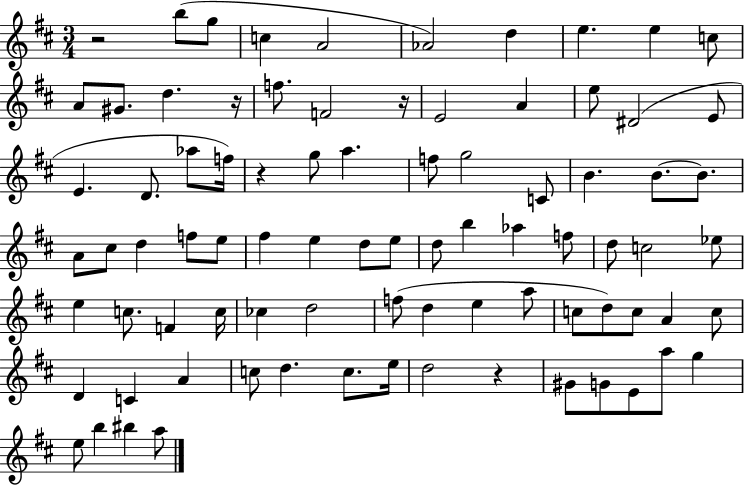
{
  \clef treble
  \numericTimeSignature
  \time 3/4
  \key d \major
  r2 b''8( g''8 | c''4 a'2 | aes'2) d''4 | e''4. e''4 c''8 | \break a'8 gis'8. d''4. r16 | f''8. f'2 r16 | e'2 a'4 | e''8 dis'2( e'8 | \break e'4. d'8. aes''8 f''16) | r4 g''8 a''4. | f''8 g''2 c'8 | b'4. b'8.~ b'8. | \break a'8 cis''8 d''4 f''8 e''8 | fis''4 e''4 d''8 e''8 | d''8 b''4 aes''4 f''8 | d''8 c''2 ees''8 | \break e''4 c''8. f'4 c''16 | ces''4 d''2 | f''8( d''4 e''4 a''8 | c''8 d''8) c''8 a'4 c''8 | \break d'4 c'4 a'4 | c''8 d''4. c''8. e''16 | d''2 r4 | gis'8 g'8 e'8 a''8 g''4 | \break e''8 b''4 bis''4 a''8 | \bar "|."
}